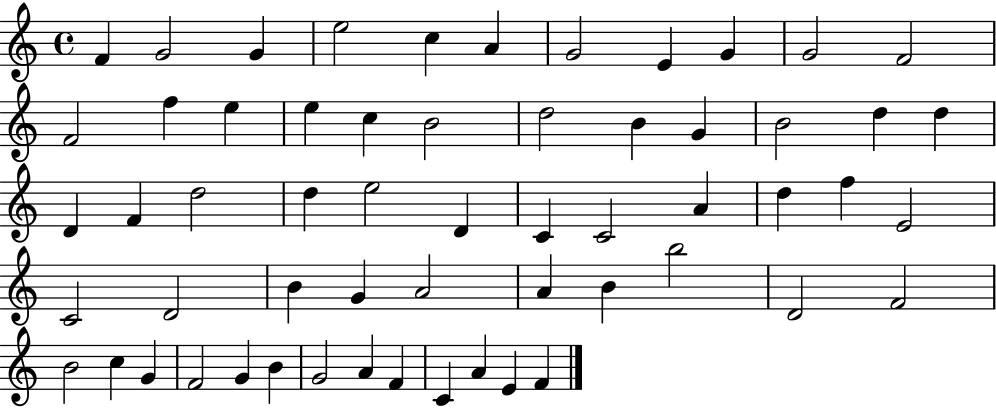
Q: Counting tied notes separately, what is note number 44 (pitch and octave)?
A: D4